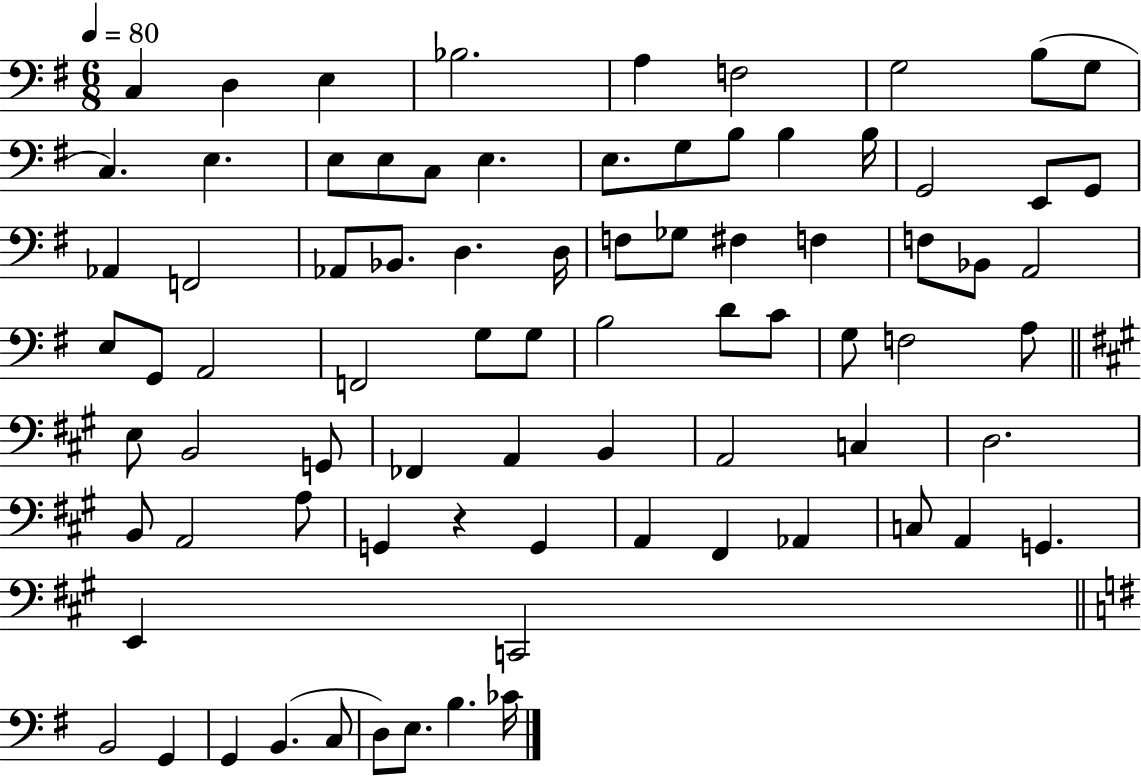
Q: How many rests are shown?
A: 1